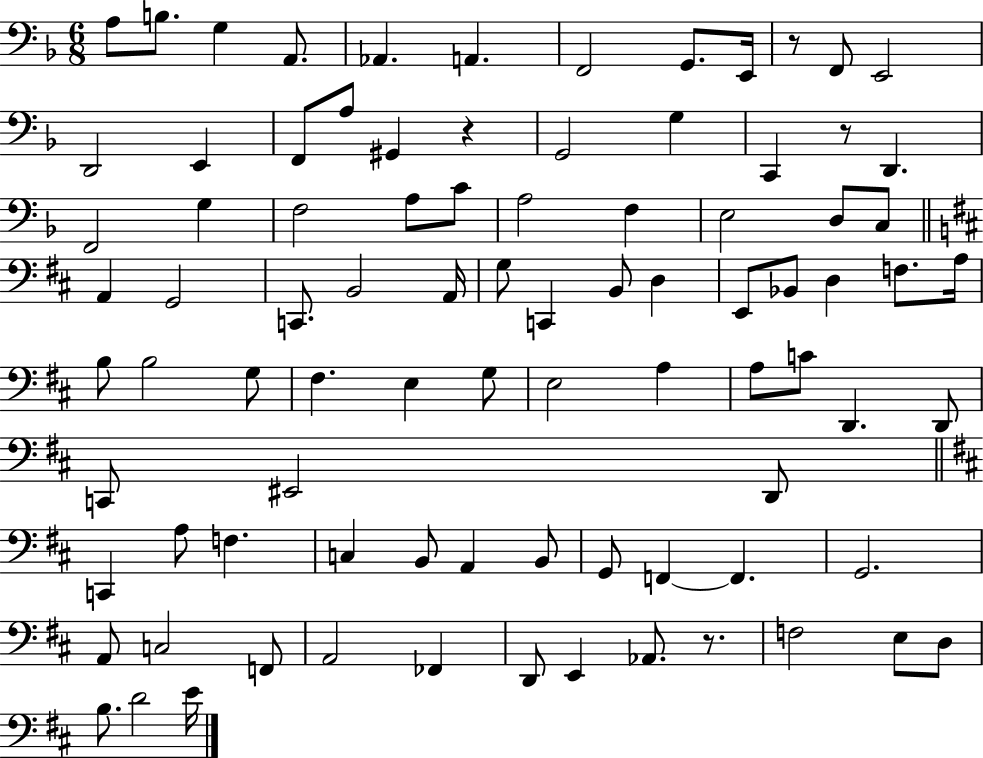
{
  \clef bass
  \numericTimeSignature
  \time 6/8
  \key f \major
  a8 b8. g4 a,8. | aes,4. a,4. | f,2 g,8. e,16 | r8 f,8 e,2 | \break d,2 e,4 | f,8 a8 gis,4 r4 | g,2 g4 | c,4 r8 d,4. | \break f,2 g4 | f2 a8 c'8 | a2 f4 | e2 d8 c8 | \break \bar "||" \break \key b \minor a,4 g,2 | c,8. b,2 a,16 | g8 c,4 b,8 d4 | e,8 bes,8 d4 f8. a16 | \break b8 b2 g8 | fis4. e4 g8 | e2 a4 | a8 c'8 d,4. d,8 | \break c,8 eis,2 d,8 | \bar "||" \break \key d \major c,4 a8 f4. | c4 b,8 a,4 b,8 | g,8 f,4~ f,4. | g,2. | \break a,8 c2 f,8 | a,2 fes,4 | d,8 e,4 aes,8. r8. | f2 e8 d8 | \break b8. d'2 e'16 | \bar "|."
}